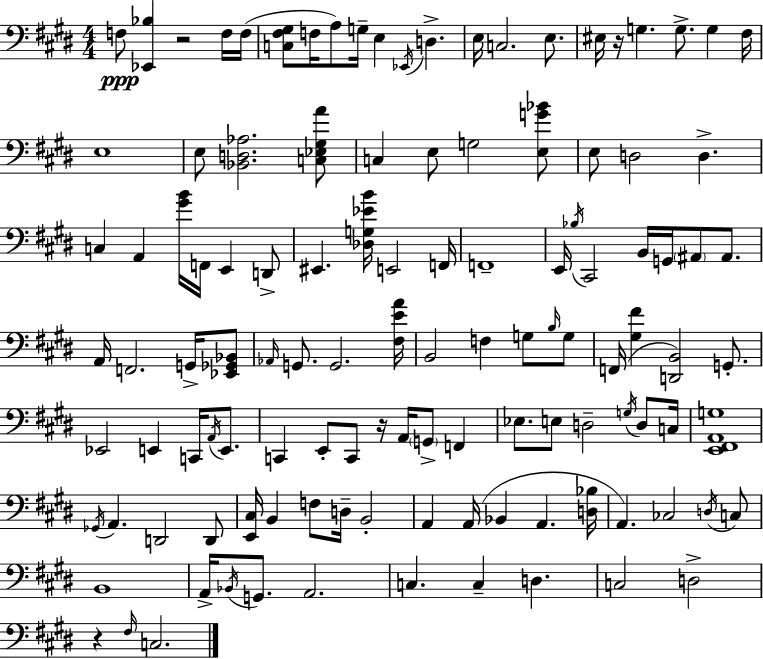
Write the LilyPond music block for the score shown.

{
  \clef bass
  \numericTimeSignature
  \time 4/4
  \key e \major
  f8\ppp <ees, bes>4 r2 f16 f16( | <c fis gis>8 f16 a8) g16-- e4 \acciaccatura { ees,16 } d4.-> | e16 c2. e8. | eis16 r16 g4. g8.-> g4 fis16 | \break e1 | e8 <bes, d aes>2. <c ees gis a'>8 | c4 e8 g2 <e g' bes'>8 | e8 d2 d4.-> | \break c4 a,4 <gis' b'>16 f,16 e,4 d,8-> | eis,4. <des g ees' b'>16 e,2 f,16 | f,1-- | e,16 \acciaccatura { bes16 } cis,2 b,16 g,16 \parenthesize ais,8 ais,8. | \break a,16 f,2. g,16-> <ees, ges, bes,>8 | \grace { aes,16 } g,8. g,2. <fis e' a'>16 | b,2 f4 g8 \grace { b16 } g8 | f,16( <gis fis'>4 <d, b,>2) g,8.-. | \break ees,2 e,4 c,16 \acciaccatura { a,16 } e,8. | c,4 e,8-. c,8 r16 a,16 \parenthesize g,8-> f,4 | ees8. e8 d2-- \acciaccatura { g16 } d8 c16 | <e, fis, a, g>1 | \break \acciaccatura { ges,16 } a,4. d,2 d,8 | <e, cis>16 b,4 f8 d16-- b,2-. | a,4 a,16( bes,4 a,4. <d bes>16 | a,4.) ces2 \acciaccatura { d16 } c8 | \break b,1 | a,16-> \acciaccatura { bes,16 } g,8. a,2. | c4. c4-- d4. | c2 d2-> | \break r4 \grace { fis16 } c2. | \bar "|."
}